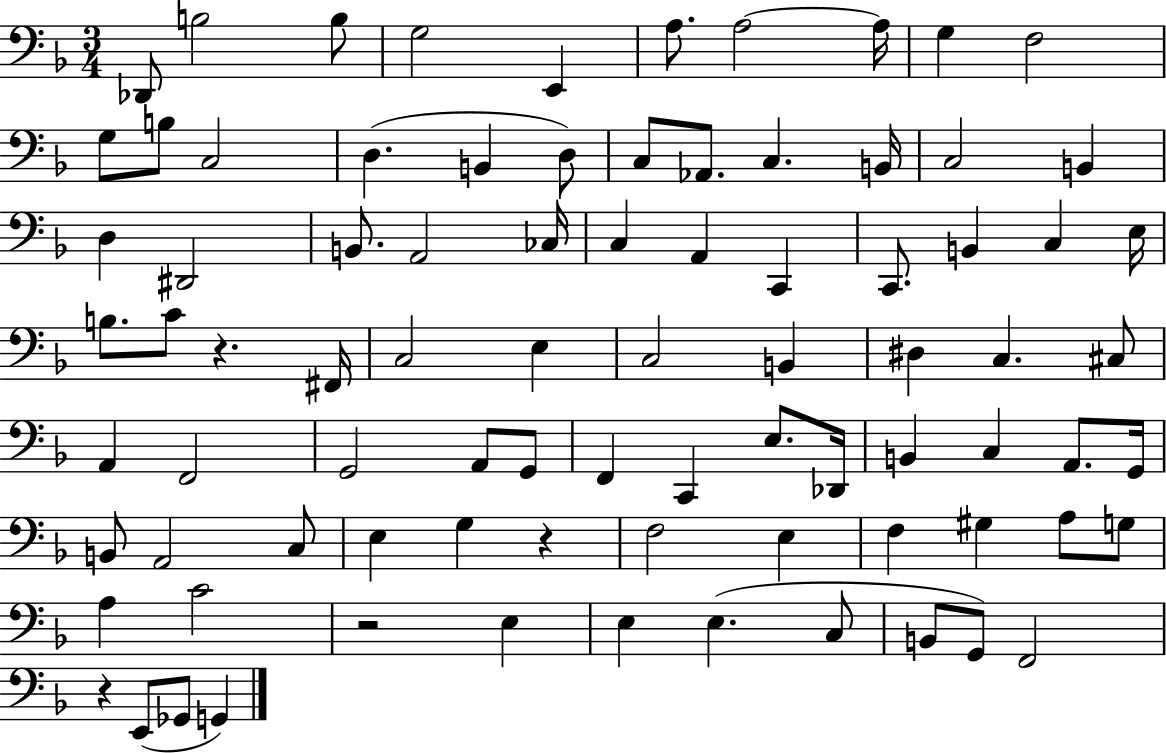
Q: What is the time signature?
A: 3/4